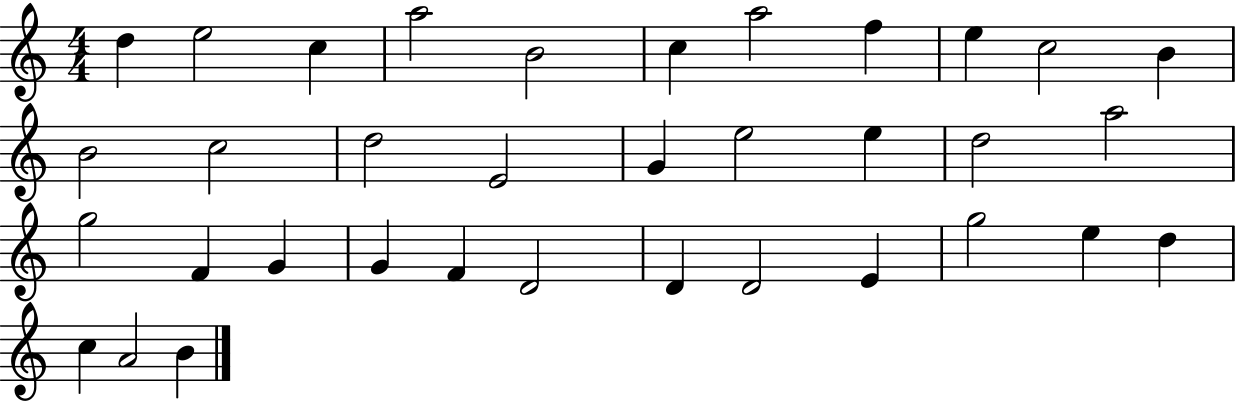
X:1
T:
M:4/4
L:1/8
K:C
d2 e4 c2 | a4 B4 | c2 a4 f2 | e2 c4 B2 |
B4 c4 | d4 E4 | G2 e4 e2 | d4 a4 |
g4 F2 G2 | G2 F2 D4 | D2 D4 E2 | g4 e2 d2 |
c2 A4 B2 |]